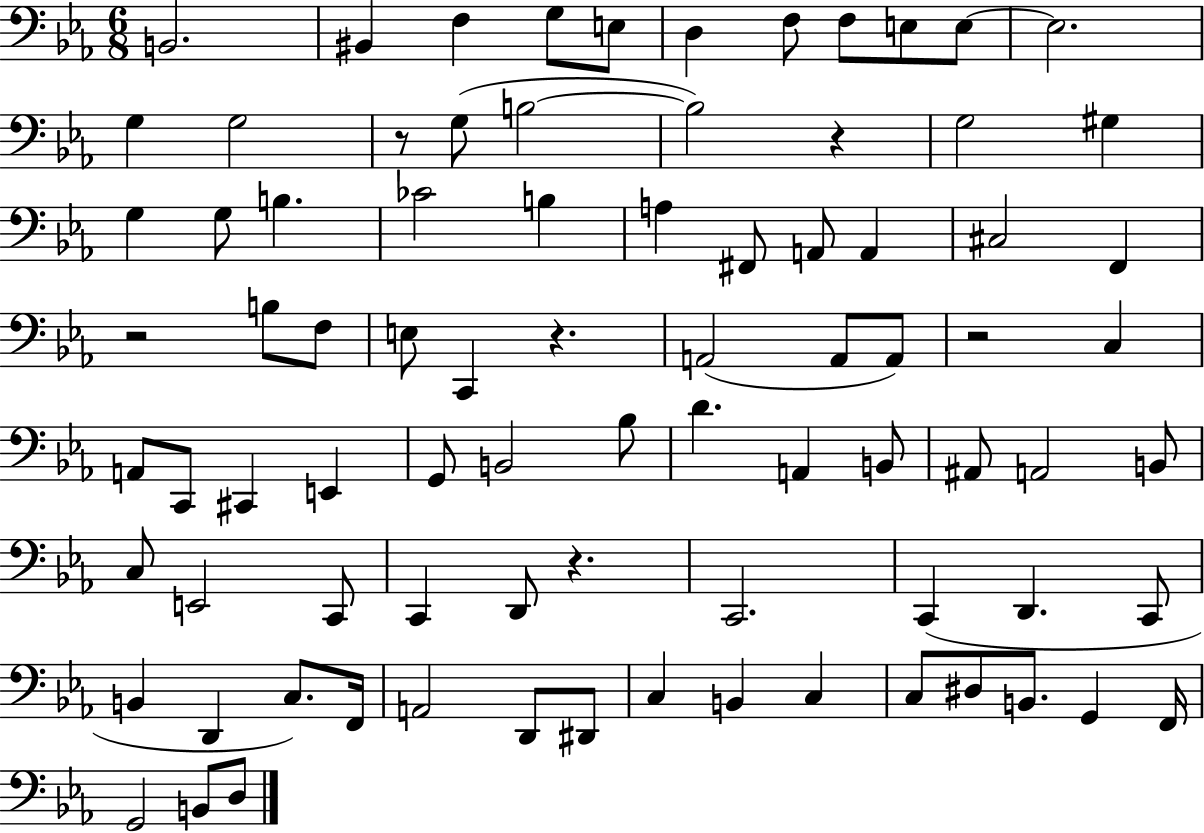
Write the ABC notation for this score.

X:1
T:
M:6/8
L:1/8
K:Eb clef=bass
=B,,6 | ^B,,2 F,2 G, =E, | D,2 F, F, =E, =E,- | =E,6 |
G,2 G,4 | z (G, =B,4- | =B,4) z2 | G,4 ^G,2 |
G,2 G, =B,3 | _C4 =B,2 | =A,2 ^F,, =A,, =A,,2 | ^C,4 F,,2 |
z4 =B, F, | =E, C,,2 z3 | (=A,,4 =A,, =A,,) | z4 C,2 |
=A,, C,, ^C,,2 =E,,2 | G,, =B,,4 _B, | D3 =A,,2 =B,, | ^A,, =A,,4 =B,, |
C, =E,,4 C,, | C,,2 D,, z3 | C,,6 | (C,,2 D,,3 C,, |
=B,,2 D,,2 C,3/2) F,,/2 | =A,,4 D,, ^D,, | C,2 =B,,2 C,2 | C, ^D, =B,,3/2 G,,2 F,,/2 |
G,,4 =B,, D, |]